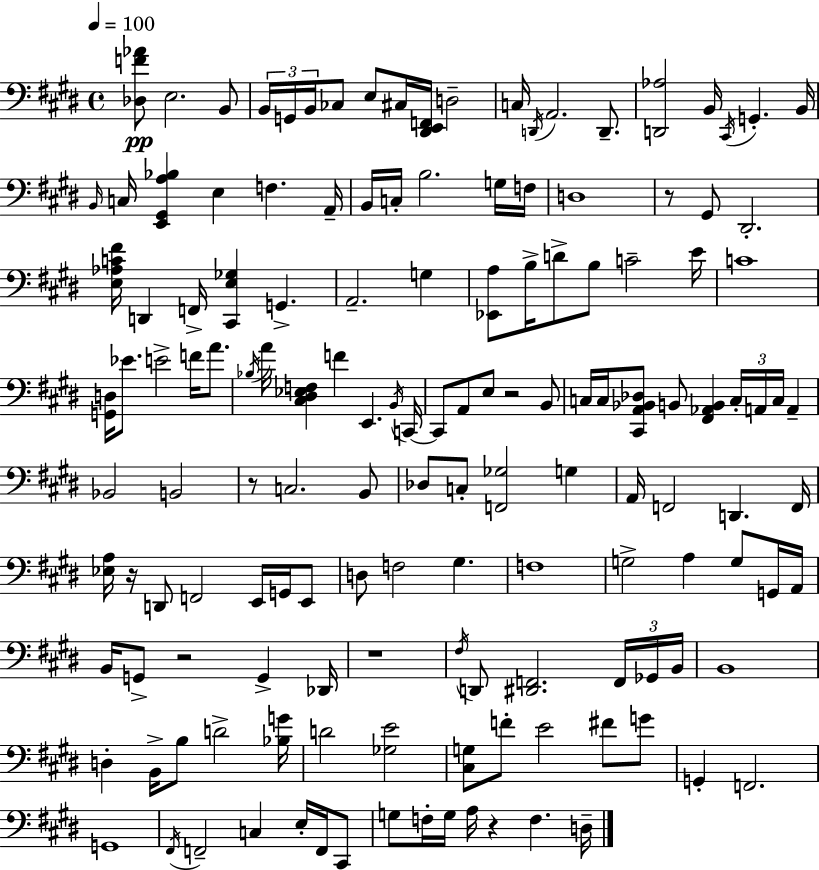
{
  \clef bass
  \time 4/4
  \defaultTimeSignature
  \key e \major
  \tempo 4 = 100
  <des f' aes'>8\pp e2. b,8 | \tuplet 3/2 { b,16 g,16 b,16 } ces8 e8 cis16 <dis, e, f,>16 d2-- | c16 \acciaccatura { d,16 } a,2. d,8.-- | <d, aes>2 b,16 \acciaccatura { cis,16 } g,4.-. b,16 | \break \grace { b,16 } c16 <e, gis, a bes>4 e4 f4. a,16-- | b,16 c16-. b2. g16 f16 | d1 | r8 gis,8 dis,2.-. | \break <e aes c' fis'>16 d,4 f,16-> <cis, e ges>4 g,4.-> | a,2.-- g4 | <ees, a>8 b16-> d'8-> b8 c'2-- e'16 | c'1 | \break <g, d>16 ees'8. e'2-> f'16 a'8. | \acciaccatura { bes16 } a'16 <cis dis ees f>4 f'4 e,4. \acciaccatura { b,16 } c,16~ | c,8 a,8 e8 r2 b,8 | c16 c16 <cis, a, bes, des>8 b,8 <fis, aes, b,>4 \tuplet 3/2 { c16-. a,16 c16 } a,4-- | \break bes,2 b,2 | r8 c2. b,8 | des8 c8-. <f, ges>2 g4 | a,16 f,2 d,4. f,16 | \break <ees a>16 r16 d,8 f,2 e,16 g,16 e,8 | d8 f2 gis4. | f1 | g2-> a4 g8 g,16 a,16 | \break b,16 g,8-> r2 g,4-> des,16 | r1 | \acciaccatura { fis16 } d,8 <dis, f,>2. \tuplet 3/2 { f,16 ges,16 b,16 } | b,1 | \break d4-. b,16-> b8 d'2-> <bes g'>16 | d'2 <ges e'>2 | <cis g>8 f'8-. e'2 fis'8 g'8 | g,4-. f,2. | \break g,1 | \acciaccatura { fis,16 } f,2-- c4 e16-. f,16 cis,8 | g8 f16-. g16 a16 r4 f4. d16-- | \bar "|."
}